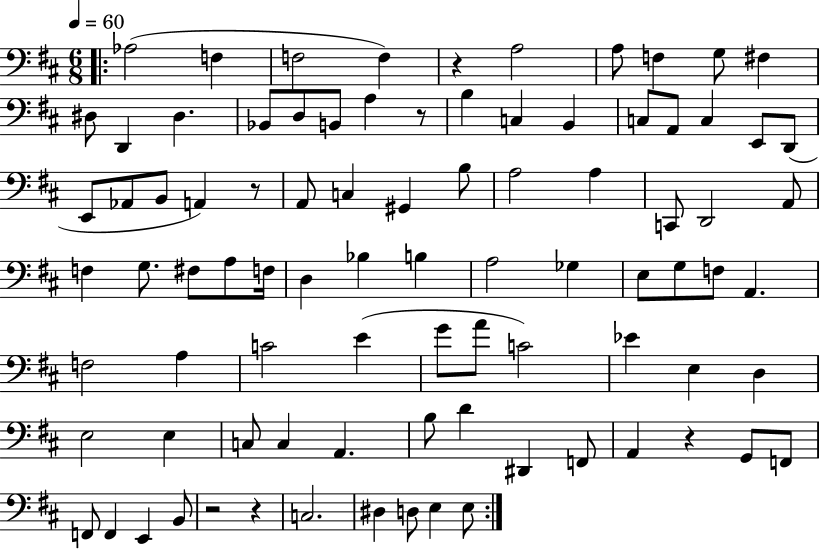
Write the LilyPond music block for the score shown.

{
  \clef bass
  \numericTimeSignature
  \time 6/8
  \key d \major
  \tempo 4 = 60
  \repeat volta 2 { \bar ".|:" aes2( f4 | f2 f4) | r4 a2 | a8 f4 g8 fis4 | \break dis8 d,4 dis4. | bes,8 d8 b,8 a4 r8 | b4 c4 b,4 | c8 a,8 c4 e,8 d,8( | \break e,8 aes,8 b,8 a,4) r8 | a,8 c4 gis,4 b8 | a2 a4 | c,8 d,2 a,8 | \break f4 g8. fis8 a8 f16 | d4 bes4 b4 | a2 ges4 | e8 g8 f8 a,4. | \break f2 a4 | c'2 e'4( | g'8 a'8 c'2) | ees'4 e4 d4 | \break e2 e4 | c8 c4 a,4. | b8 d'4 dis,4 f,8 | a,4 r4 g,8 f,8 | \break f,8 f,4 e,4 b,8 | r2 r4 | c2. | dis4 d8 e4 e8 | \break }
}